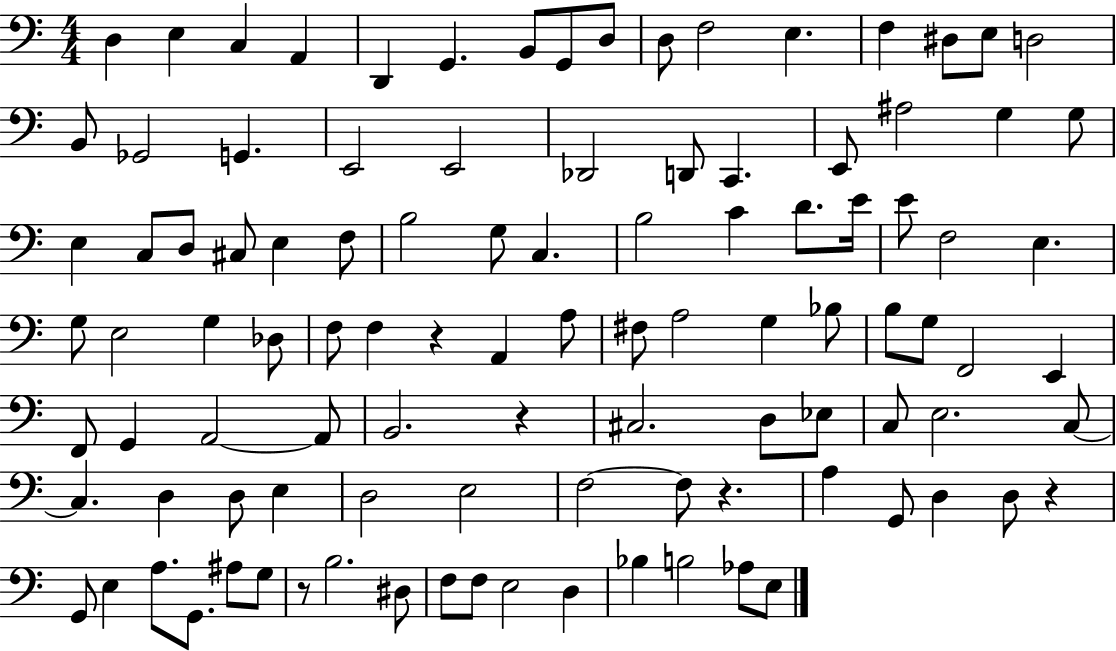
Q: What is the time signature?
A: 4/4